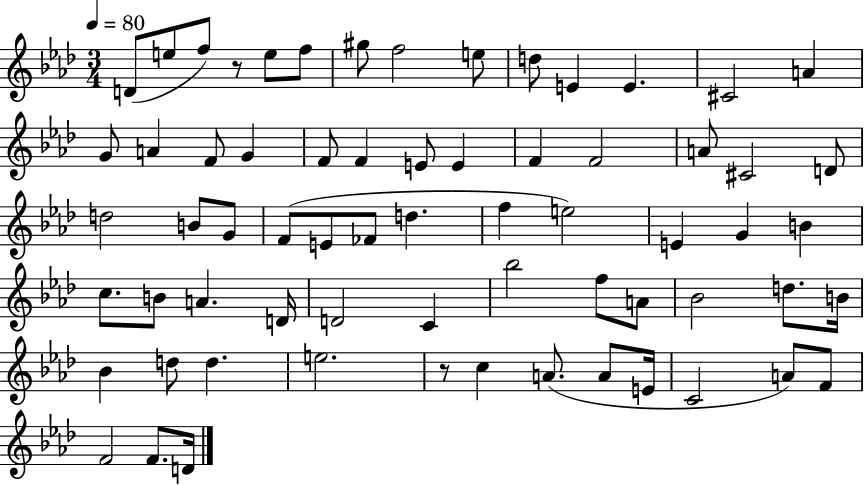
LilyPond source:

{
  \clef treble
  \numericTimeSignature
  \time 3/4
  \key aes \major
  \tempo 4 = 80
  d'8( e''8 f''8) r8 e''8 f''8 | gis''8 f''2 e''8 | d''8 e'4 e'4. | cis'2 a'4 | \break g'8 a'4 f'8 g'4 | f'8 f'4 e'8 e'4 | f'4 f'2 | a'8 cis'2 d'8 | \break d''2 b'8 g'8 | f'8( e'8 fes'8 d''4. | f''4 e''2) | e'4 g'4 b'4 | \break c''8. b'8 a'4. d'16 | d'2 c'4 | bes''2 f''8 a'8 | bes'2 d''8. b'16 | \break bes'4 d''8 d''4. | e''2. | r8 c''4 a'8.( a'8 e'16 | c'2 a'8) f'8 | \break f'2 f'8. d'16 | \bar "|."
}